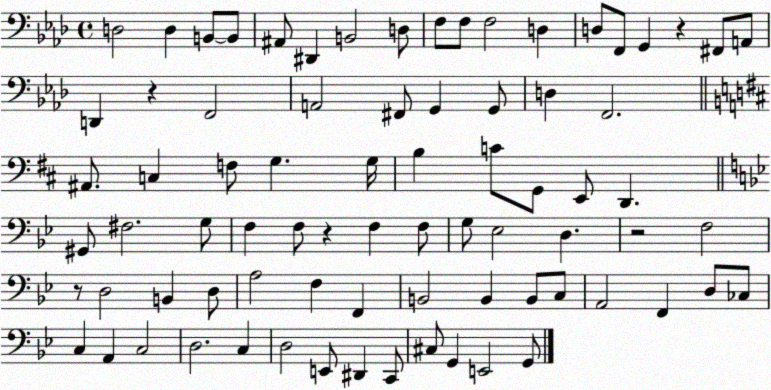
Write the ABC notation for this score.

X:1
T:
M:C
L:1/8
K:Ab clef=bass
=D,4 =D,2 =B,,- =B,, | ^A,, ^D,,2 =B,,4 =D, | F, F, F,4 =D,2 | =D, F,, G,,2 z2 ^F,, =A,, |
=D,,2 z2 F,,4 | =A,,4 ^F,, G,,2 G,, | =D,2 F,,6 ||
K:D clef=bass
^A,,3/2 =C,2 =F, G,3 G,/2 | B,2 =C G,, E,, D,,3 ||
K:Bb clef=bass
^G,, ^F,6 =G, | F,2 F, z2 F,2 F, | G, E,4 D,3 | z4 F,4 |
z D,4 =B,,2 D, | A,4 F,2 F,,2 | =B,,4 =B,,2 =B,, C, | A,,4 F,,2 D, _C, |
C,2 A,,2 C,4 | D,6 C,2 | D,4 =E,, ^D,,2 C,, | ^C, G,,2 =E,,4 G,, |]